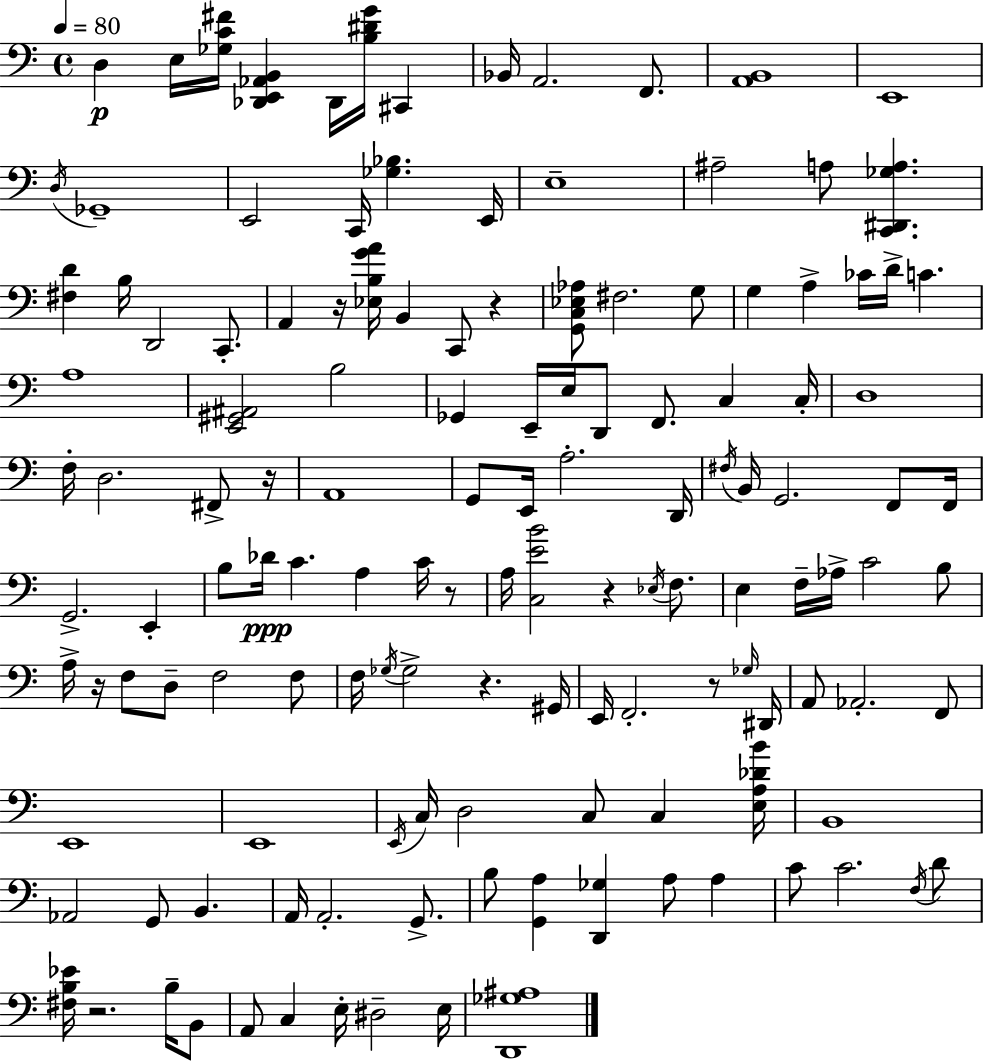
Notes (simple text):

D3/q E3/s [Gb3,C4,F#4]/s [Db2,E2,Ab2,B2]/q Db2/s [B3,D#4,G4]/s C#2/q Bb2/s A2/h. F2/e. [A2,B2]/w E2/w {D3/s} Gb2/w E2/h C2/s [Gb3,Bb3]/q. E2/s E3/w A#3/h A3/e [C2,D#2,Gb3,A3]/q. [F#3,D4]/q B3/s D2/h C2/e. A2/q R/s [Eb3,B3,G4,A4]/s B2/q C2/e R/q [G2,C3,Eb3,Ab3]/e F#3/h. G3/e G3/q A3/q Cb4/s D4/s C4/q. A3/w [E2,G#2,A#2]/h B3/h Gb2/q E2/s E3/s D2/e F2/e. C3/q C3/s D3/w F3/s D3/h. F#2/e R/s A2/w G2/e E2/s A3/h. D2/s {F#3/s} B2/s G2/h. F2/e F2/s G2/h. E2/q B3/e Db4/s C4/q. A3/q C4/s R/e A3/s [C3,E4,B4]/h R/q {Eb3/s} F3/e. E3/q F3/s Ab3/s C4/h B3/e A3/s R/s F3/e D3/e F3/h F3/e F3/s {Gb3/s} Gb3/h R/q. G#2/s E2/s F2/h. R/e {Gb3/s} D#2/s A2/e Ab2/h. F2/e E2/w E2/w {E2/s} C3/s D3/h C3/e C3/q [E3,A3,Db4,B4]/s B2/w Ab2/h G2/e B2/q. A2/s A2/h. G2/e. B3/e [G2,A3]/q [D2,Gb3]/q A3/e A3/q C4/e C4/h. {F3/s} D4/e [F#3,B3,Eb4]/s R/h. B3/s B2/e A2/e C3/q E3/s D#3/h E3/s [D2,Gb3,A#3]/w